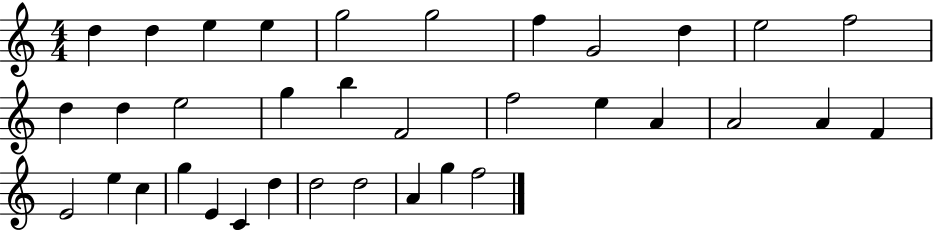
{
  \clef treble
  \numericTimeSignature
  \time 4/4
  \key c \major
  d''4 d''4 e''4 e''4 | g''2 g''2 | f''4 g'2 d''4 | e''2 f''2 | \break d''4 d''4 e''2 | g''4 b''4 f'2 | f''2 e''4 a'4 | a'2 a'4 f'4 | \break e'2 e''4 c''4 | g''4 e'4 c'4 d''4 | d''2 d''2 | a'4 g''4 f''2 | \break \bar "|."
}